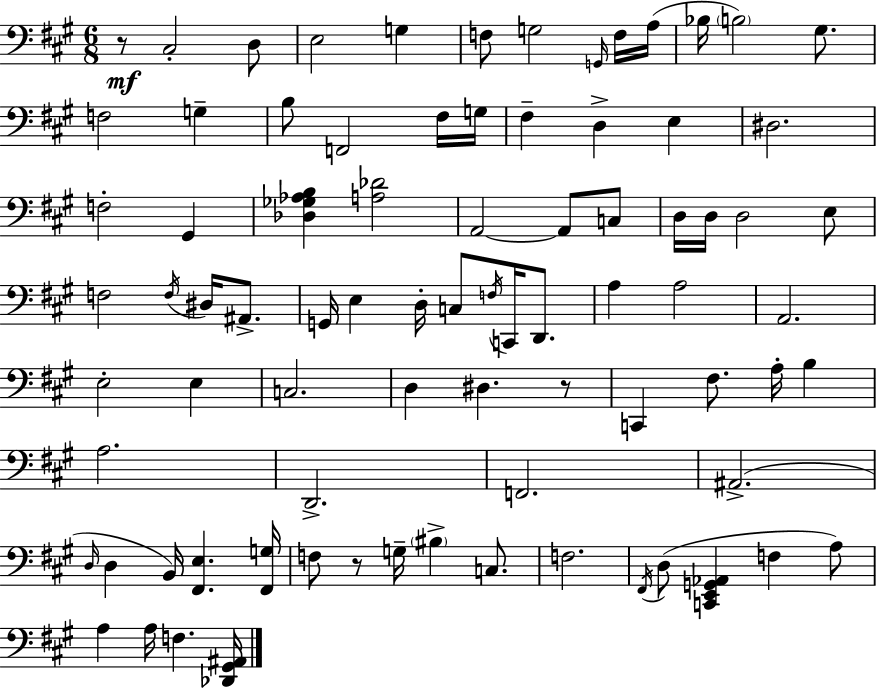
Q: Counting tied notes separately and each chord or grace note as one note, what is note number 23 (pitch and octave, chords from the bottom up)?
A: F3